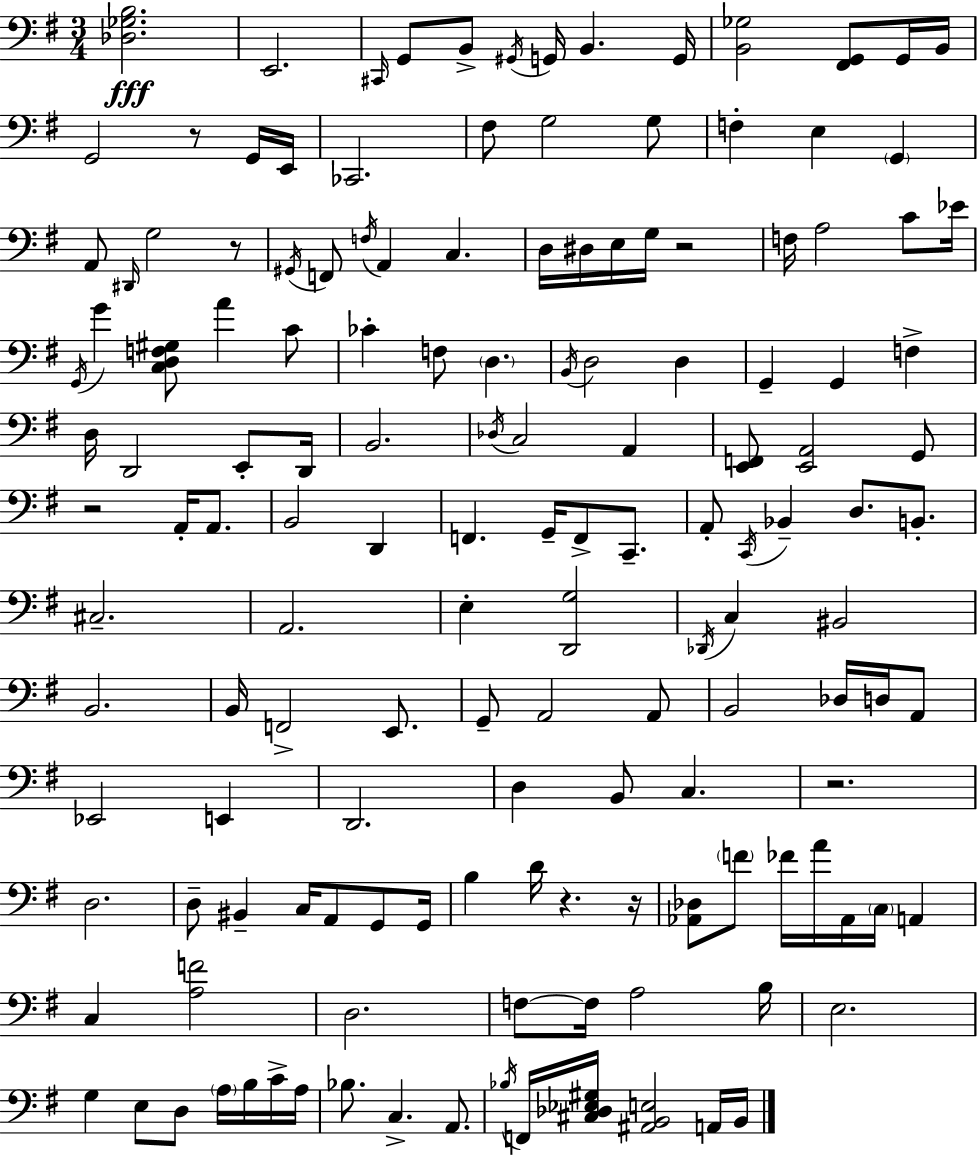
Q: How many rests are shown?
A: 7